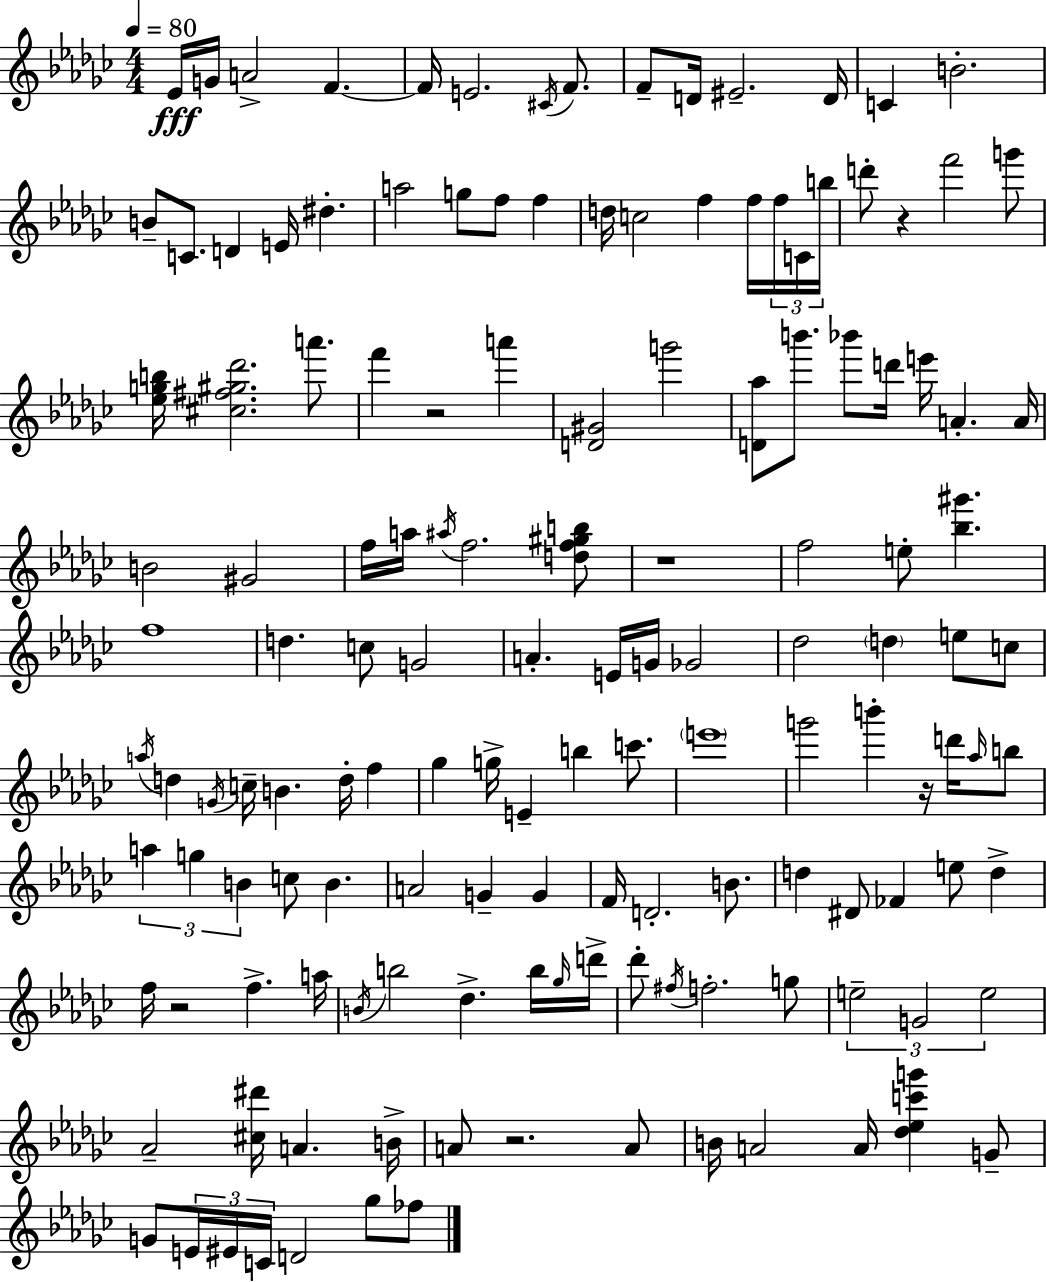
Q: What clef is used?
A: treble